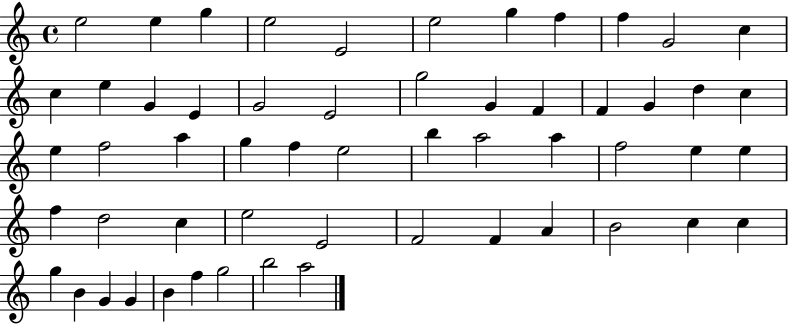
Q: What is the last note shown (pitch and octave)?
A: A5